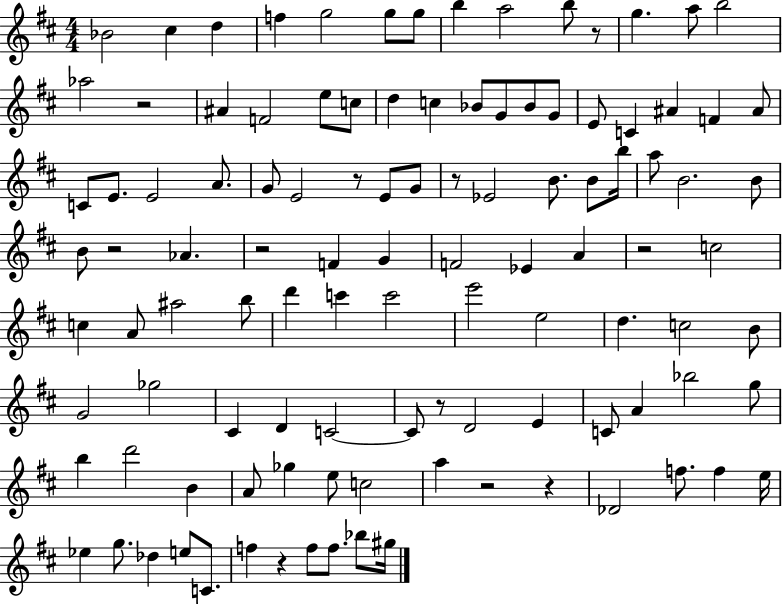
{
  \clef treble
  \numericTimeSignature
  \time 4/4
  \key d \major
  bes'2 cis''4 d''4 | f''4 g''2 g''8 g''8 | b''4 a''2 b''8 r8 | g''4. a''8 b''2 | \break aes''2 r2 | ais'4 f'2 e''8 c''8 | d''4 c''4 bes'8 g'8 bes'8 g'8 | e'8 c'4 ais'4 f'4 ais'8 | \break c'8 e'8. e'2 a'8. | g'8 e'2 r8 e'8 g'8 | r8 ees'2 b'8. b'8 b''16 | a''8 b'2. b'8 | \break b'8 r2 aes'4. | r2 f'4 g'4 | f'2 ees'4 a'4 | r2 c''2 | \break c''4 a'8 ais''2 b''8 | d'''4 c'''4 c'''2 | e'''2 e''2 | d''4. c''2 b'8 | \break g'2 ges''2 | cis'4 d'4 c'2~ | c'8 r8 d'2 e'4 | c'8 a'4 bes''2 g''8 | \break b''4 d'''2 b'4 | a'8 ges''4 e''8 c''2 | a''4 r2 r4 | des'2 f''8. f''4 e''16 | \break ees''4 g''8. des''4 e''8 c'8. | f''4 r4 f''8 f''8. bes''8 gis''16 | \bar "|."
}